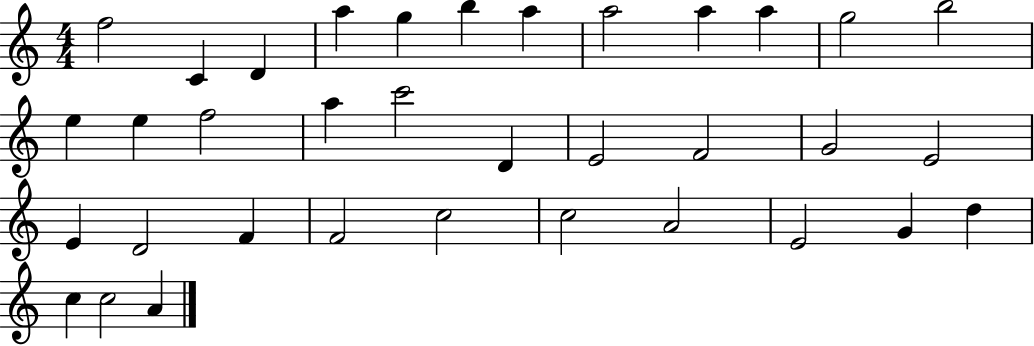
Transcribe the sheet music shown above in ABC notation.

X:1
T:
M:4/4
L:1/8
K:C
f4 C2 D2 | a2 g2 b2 a2 | a4 a2 a2 | g4 b4 |
e2 e2 f4 | a2 c'4 D2 | E4 F4 | G4 E4 |
E2 D4 F2 | F4 c4 | c4 A4 | E4 G2 d2 |
c2 c4 A2 |]